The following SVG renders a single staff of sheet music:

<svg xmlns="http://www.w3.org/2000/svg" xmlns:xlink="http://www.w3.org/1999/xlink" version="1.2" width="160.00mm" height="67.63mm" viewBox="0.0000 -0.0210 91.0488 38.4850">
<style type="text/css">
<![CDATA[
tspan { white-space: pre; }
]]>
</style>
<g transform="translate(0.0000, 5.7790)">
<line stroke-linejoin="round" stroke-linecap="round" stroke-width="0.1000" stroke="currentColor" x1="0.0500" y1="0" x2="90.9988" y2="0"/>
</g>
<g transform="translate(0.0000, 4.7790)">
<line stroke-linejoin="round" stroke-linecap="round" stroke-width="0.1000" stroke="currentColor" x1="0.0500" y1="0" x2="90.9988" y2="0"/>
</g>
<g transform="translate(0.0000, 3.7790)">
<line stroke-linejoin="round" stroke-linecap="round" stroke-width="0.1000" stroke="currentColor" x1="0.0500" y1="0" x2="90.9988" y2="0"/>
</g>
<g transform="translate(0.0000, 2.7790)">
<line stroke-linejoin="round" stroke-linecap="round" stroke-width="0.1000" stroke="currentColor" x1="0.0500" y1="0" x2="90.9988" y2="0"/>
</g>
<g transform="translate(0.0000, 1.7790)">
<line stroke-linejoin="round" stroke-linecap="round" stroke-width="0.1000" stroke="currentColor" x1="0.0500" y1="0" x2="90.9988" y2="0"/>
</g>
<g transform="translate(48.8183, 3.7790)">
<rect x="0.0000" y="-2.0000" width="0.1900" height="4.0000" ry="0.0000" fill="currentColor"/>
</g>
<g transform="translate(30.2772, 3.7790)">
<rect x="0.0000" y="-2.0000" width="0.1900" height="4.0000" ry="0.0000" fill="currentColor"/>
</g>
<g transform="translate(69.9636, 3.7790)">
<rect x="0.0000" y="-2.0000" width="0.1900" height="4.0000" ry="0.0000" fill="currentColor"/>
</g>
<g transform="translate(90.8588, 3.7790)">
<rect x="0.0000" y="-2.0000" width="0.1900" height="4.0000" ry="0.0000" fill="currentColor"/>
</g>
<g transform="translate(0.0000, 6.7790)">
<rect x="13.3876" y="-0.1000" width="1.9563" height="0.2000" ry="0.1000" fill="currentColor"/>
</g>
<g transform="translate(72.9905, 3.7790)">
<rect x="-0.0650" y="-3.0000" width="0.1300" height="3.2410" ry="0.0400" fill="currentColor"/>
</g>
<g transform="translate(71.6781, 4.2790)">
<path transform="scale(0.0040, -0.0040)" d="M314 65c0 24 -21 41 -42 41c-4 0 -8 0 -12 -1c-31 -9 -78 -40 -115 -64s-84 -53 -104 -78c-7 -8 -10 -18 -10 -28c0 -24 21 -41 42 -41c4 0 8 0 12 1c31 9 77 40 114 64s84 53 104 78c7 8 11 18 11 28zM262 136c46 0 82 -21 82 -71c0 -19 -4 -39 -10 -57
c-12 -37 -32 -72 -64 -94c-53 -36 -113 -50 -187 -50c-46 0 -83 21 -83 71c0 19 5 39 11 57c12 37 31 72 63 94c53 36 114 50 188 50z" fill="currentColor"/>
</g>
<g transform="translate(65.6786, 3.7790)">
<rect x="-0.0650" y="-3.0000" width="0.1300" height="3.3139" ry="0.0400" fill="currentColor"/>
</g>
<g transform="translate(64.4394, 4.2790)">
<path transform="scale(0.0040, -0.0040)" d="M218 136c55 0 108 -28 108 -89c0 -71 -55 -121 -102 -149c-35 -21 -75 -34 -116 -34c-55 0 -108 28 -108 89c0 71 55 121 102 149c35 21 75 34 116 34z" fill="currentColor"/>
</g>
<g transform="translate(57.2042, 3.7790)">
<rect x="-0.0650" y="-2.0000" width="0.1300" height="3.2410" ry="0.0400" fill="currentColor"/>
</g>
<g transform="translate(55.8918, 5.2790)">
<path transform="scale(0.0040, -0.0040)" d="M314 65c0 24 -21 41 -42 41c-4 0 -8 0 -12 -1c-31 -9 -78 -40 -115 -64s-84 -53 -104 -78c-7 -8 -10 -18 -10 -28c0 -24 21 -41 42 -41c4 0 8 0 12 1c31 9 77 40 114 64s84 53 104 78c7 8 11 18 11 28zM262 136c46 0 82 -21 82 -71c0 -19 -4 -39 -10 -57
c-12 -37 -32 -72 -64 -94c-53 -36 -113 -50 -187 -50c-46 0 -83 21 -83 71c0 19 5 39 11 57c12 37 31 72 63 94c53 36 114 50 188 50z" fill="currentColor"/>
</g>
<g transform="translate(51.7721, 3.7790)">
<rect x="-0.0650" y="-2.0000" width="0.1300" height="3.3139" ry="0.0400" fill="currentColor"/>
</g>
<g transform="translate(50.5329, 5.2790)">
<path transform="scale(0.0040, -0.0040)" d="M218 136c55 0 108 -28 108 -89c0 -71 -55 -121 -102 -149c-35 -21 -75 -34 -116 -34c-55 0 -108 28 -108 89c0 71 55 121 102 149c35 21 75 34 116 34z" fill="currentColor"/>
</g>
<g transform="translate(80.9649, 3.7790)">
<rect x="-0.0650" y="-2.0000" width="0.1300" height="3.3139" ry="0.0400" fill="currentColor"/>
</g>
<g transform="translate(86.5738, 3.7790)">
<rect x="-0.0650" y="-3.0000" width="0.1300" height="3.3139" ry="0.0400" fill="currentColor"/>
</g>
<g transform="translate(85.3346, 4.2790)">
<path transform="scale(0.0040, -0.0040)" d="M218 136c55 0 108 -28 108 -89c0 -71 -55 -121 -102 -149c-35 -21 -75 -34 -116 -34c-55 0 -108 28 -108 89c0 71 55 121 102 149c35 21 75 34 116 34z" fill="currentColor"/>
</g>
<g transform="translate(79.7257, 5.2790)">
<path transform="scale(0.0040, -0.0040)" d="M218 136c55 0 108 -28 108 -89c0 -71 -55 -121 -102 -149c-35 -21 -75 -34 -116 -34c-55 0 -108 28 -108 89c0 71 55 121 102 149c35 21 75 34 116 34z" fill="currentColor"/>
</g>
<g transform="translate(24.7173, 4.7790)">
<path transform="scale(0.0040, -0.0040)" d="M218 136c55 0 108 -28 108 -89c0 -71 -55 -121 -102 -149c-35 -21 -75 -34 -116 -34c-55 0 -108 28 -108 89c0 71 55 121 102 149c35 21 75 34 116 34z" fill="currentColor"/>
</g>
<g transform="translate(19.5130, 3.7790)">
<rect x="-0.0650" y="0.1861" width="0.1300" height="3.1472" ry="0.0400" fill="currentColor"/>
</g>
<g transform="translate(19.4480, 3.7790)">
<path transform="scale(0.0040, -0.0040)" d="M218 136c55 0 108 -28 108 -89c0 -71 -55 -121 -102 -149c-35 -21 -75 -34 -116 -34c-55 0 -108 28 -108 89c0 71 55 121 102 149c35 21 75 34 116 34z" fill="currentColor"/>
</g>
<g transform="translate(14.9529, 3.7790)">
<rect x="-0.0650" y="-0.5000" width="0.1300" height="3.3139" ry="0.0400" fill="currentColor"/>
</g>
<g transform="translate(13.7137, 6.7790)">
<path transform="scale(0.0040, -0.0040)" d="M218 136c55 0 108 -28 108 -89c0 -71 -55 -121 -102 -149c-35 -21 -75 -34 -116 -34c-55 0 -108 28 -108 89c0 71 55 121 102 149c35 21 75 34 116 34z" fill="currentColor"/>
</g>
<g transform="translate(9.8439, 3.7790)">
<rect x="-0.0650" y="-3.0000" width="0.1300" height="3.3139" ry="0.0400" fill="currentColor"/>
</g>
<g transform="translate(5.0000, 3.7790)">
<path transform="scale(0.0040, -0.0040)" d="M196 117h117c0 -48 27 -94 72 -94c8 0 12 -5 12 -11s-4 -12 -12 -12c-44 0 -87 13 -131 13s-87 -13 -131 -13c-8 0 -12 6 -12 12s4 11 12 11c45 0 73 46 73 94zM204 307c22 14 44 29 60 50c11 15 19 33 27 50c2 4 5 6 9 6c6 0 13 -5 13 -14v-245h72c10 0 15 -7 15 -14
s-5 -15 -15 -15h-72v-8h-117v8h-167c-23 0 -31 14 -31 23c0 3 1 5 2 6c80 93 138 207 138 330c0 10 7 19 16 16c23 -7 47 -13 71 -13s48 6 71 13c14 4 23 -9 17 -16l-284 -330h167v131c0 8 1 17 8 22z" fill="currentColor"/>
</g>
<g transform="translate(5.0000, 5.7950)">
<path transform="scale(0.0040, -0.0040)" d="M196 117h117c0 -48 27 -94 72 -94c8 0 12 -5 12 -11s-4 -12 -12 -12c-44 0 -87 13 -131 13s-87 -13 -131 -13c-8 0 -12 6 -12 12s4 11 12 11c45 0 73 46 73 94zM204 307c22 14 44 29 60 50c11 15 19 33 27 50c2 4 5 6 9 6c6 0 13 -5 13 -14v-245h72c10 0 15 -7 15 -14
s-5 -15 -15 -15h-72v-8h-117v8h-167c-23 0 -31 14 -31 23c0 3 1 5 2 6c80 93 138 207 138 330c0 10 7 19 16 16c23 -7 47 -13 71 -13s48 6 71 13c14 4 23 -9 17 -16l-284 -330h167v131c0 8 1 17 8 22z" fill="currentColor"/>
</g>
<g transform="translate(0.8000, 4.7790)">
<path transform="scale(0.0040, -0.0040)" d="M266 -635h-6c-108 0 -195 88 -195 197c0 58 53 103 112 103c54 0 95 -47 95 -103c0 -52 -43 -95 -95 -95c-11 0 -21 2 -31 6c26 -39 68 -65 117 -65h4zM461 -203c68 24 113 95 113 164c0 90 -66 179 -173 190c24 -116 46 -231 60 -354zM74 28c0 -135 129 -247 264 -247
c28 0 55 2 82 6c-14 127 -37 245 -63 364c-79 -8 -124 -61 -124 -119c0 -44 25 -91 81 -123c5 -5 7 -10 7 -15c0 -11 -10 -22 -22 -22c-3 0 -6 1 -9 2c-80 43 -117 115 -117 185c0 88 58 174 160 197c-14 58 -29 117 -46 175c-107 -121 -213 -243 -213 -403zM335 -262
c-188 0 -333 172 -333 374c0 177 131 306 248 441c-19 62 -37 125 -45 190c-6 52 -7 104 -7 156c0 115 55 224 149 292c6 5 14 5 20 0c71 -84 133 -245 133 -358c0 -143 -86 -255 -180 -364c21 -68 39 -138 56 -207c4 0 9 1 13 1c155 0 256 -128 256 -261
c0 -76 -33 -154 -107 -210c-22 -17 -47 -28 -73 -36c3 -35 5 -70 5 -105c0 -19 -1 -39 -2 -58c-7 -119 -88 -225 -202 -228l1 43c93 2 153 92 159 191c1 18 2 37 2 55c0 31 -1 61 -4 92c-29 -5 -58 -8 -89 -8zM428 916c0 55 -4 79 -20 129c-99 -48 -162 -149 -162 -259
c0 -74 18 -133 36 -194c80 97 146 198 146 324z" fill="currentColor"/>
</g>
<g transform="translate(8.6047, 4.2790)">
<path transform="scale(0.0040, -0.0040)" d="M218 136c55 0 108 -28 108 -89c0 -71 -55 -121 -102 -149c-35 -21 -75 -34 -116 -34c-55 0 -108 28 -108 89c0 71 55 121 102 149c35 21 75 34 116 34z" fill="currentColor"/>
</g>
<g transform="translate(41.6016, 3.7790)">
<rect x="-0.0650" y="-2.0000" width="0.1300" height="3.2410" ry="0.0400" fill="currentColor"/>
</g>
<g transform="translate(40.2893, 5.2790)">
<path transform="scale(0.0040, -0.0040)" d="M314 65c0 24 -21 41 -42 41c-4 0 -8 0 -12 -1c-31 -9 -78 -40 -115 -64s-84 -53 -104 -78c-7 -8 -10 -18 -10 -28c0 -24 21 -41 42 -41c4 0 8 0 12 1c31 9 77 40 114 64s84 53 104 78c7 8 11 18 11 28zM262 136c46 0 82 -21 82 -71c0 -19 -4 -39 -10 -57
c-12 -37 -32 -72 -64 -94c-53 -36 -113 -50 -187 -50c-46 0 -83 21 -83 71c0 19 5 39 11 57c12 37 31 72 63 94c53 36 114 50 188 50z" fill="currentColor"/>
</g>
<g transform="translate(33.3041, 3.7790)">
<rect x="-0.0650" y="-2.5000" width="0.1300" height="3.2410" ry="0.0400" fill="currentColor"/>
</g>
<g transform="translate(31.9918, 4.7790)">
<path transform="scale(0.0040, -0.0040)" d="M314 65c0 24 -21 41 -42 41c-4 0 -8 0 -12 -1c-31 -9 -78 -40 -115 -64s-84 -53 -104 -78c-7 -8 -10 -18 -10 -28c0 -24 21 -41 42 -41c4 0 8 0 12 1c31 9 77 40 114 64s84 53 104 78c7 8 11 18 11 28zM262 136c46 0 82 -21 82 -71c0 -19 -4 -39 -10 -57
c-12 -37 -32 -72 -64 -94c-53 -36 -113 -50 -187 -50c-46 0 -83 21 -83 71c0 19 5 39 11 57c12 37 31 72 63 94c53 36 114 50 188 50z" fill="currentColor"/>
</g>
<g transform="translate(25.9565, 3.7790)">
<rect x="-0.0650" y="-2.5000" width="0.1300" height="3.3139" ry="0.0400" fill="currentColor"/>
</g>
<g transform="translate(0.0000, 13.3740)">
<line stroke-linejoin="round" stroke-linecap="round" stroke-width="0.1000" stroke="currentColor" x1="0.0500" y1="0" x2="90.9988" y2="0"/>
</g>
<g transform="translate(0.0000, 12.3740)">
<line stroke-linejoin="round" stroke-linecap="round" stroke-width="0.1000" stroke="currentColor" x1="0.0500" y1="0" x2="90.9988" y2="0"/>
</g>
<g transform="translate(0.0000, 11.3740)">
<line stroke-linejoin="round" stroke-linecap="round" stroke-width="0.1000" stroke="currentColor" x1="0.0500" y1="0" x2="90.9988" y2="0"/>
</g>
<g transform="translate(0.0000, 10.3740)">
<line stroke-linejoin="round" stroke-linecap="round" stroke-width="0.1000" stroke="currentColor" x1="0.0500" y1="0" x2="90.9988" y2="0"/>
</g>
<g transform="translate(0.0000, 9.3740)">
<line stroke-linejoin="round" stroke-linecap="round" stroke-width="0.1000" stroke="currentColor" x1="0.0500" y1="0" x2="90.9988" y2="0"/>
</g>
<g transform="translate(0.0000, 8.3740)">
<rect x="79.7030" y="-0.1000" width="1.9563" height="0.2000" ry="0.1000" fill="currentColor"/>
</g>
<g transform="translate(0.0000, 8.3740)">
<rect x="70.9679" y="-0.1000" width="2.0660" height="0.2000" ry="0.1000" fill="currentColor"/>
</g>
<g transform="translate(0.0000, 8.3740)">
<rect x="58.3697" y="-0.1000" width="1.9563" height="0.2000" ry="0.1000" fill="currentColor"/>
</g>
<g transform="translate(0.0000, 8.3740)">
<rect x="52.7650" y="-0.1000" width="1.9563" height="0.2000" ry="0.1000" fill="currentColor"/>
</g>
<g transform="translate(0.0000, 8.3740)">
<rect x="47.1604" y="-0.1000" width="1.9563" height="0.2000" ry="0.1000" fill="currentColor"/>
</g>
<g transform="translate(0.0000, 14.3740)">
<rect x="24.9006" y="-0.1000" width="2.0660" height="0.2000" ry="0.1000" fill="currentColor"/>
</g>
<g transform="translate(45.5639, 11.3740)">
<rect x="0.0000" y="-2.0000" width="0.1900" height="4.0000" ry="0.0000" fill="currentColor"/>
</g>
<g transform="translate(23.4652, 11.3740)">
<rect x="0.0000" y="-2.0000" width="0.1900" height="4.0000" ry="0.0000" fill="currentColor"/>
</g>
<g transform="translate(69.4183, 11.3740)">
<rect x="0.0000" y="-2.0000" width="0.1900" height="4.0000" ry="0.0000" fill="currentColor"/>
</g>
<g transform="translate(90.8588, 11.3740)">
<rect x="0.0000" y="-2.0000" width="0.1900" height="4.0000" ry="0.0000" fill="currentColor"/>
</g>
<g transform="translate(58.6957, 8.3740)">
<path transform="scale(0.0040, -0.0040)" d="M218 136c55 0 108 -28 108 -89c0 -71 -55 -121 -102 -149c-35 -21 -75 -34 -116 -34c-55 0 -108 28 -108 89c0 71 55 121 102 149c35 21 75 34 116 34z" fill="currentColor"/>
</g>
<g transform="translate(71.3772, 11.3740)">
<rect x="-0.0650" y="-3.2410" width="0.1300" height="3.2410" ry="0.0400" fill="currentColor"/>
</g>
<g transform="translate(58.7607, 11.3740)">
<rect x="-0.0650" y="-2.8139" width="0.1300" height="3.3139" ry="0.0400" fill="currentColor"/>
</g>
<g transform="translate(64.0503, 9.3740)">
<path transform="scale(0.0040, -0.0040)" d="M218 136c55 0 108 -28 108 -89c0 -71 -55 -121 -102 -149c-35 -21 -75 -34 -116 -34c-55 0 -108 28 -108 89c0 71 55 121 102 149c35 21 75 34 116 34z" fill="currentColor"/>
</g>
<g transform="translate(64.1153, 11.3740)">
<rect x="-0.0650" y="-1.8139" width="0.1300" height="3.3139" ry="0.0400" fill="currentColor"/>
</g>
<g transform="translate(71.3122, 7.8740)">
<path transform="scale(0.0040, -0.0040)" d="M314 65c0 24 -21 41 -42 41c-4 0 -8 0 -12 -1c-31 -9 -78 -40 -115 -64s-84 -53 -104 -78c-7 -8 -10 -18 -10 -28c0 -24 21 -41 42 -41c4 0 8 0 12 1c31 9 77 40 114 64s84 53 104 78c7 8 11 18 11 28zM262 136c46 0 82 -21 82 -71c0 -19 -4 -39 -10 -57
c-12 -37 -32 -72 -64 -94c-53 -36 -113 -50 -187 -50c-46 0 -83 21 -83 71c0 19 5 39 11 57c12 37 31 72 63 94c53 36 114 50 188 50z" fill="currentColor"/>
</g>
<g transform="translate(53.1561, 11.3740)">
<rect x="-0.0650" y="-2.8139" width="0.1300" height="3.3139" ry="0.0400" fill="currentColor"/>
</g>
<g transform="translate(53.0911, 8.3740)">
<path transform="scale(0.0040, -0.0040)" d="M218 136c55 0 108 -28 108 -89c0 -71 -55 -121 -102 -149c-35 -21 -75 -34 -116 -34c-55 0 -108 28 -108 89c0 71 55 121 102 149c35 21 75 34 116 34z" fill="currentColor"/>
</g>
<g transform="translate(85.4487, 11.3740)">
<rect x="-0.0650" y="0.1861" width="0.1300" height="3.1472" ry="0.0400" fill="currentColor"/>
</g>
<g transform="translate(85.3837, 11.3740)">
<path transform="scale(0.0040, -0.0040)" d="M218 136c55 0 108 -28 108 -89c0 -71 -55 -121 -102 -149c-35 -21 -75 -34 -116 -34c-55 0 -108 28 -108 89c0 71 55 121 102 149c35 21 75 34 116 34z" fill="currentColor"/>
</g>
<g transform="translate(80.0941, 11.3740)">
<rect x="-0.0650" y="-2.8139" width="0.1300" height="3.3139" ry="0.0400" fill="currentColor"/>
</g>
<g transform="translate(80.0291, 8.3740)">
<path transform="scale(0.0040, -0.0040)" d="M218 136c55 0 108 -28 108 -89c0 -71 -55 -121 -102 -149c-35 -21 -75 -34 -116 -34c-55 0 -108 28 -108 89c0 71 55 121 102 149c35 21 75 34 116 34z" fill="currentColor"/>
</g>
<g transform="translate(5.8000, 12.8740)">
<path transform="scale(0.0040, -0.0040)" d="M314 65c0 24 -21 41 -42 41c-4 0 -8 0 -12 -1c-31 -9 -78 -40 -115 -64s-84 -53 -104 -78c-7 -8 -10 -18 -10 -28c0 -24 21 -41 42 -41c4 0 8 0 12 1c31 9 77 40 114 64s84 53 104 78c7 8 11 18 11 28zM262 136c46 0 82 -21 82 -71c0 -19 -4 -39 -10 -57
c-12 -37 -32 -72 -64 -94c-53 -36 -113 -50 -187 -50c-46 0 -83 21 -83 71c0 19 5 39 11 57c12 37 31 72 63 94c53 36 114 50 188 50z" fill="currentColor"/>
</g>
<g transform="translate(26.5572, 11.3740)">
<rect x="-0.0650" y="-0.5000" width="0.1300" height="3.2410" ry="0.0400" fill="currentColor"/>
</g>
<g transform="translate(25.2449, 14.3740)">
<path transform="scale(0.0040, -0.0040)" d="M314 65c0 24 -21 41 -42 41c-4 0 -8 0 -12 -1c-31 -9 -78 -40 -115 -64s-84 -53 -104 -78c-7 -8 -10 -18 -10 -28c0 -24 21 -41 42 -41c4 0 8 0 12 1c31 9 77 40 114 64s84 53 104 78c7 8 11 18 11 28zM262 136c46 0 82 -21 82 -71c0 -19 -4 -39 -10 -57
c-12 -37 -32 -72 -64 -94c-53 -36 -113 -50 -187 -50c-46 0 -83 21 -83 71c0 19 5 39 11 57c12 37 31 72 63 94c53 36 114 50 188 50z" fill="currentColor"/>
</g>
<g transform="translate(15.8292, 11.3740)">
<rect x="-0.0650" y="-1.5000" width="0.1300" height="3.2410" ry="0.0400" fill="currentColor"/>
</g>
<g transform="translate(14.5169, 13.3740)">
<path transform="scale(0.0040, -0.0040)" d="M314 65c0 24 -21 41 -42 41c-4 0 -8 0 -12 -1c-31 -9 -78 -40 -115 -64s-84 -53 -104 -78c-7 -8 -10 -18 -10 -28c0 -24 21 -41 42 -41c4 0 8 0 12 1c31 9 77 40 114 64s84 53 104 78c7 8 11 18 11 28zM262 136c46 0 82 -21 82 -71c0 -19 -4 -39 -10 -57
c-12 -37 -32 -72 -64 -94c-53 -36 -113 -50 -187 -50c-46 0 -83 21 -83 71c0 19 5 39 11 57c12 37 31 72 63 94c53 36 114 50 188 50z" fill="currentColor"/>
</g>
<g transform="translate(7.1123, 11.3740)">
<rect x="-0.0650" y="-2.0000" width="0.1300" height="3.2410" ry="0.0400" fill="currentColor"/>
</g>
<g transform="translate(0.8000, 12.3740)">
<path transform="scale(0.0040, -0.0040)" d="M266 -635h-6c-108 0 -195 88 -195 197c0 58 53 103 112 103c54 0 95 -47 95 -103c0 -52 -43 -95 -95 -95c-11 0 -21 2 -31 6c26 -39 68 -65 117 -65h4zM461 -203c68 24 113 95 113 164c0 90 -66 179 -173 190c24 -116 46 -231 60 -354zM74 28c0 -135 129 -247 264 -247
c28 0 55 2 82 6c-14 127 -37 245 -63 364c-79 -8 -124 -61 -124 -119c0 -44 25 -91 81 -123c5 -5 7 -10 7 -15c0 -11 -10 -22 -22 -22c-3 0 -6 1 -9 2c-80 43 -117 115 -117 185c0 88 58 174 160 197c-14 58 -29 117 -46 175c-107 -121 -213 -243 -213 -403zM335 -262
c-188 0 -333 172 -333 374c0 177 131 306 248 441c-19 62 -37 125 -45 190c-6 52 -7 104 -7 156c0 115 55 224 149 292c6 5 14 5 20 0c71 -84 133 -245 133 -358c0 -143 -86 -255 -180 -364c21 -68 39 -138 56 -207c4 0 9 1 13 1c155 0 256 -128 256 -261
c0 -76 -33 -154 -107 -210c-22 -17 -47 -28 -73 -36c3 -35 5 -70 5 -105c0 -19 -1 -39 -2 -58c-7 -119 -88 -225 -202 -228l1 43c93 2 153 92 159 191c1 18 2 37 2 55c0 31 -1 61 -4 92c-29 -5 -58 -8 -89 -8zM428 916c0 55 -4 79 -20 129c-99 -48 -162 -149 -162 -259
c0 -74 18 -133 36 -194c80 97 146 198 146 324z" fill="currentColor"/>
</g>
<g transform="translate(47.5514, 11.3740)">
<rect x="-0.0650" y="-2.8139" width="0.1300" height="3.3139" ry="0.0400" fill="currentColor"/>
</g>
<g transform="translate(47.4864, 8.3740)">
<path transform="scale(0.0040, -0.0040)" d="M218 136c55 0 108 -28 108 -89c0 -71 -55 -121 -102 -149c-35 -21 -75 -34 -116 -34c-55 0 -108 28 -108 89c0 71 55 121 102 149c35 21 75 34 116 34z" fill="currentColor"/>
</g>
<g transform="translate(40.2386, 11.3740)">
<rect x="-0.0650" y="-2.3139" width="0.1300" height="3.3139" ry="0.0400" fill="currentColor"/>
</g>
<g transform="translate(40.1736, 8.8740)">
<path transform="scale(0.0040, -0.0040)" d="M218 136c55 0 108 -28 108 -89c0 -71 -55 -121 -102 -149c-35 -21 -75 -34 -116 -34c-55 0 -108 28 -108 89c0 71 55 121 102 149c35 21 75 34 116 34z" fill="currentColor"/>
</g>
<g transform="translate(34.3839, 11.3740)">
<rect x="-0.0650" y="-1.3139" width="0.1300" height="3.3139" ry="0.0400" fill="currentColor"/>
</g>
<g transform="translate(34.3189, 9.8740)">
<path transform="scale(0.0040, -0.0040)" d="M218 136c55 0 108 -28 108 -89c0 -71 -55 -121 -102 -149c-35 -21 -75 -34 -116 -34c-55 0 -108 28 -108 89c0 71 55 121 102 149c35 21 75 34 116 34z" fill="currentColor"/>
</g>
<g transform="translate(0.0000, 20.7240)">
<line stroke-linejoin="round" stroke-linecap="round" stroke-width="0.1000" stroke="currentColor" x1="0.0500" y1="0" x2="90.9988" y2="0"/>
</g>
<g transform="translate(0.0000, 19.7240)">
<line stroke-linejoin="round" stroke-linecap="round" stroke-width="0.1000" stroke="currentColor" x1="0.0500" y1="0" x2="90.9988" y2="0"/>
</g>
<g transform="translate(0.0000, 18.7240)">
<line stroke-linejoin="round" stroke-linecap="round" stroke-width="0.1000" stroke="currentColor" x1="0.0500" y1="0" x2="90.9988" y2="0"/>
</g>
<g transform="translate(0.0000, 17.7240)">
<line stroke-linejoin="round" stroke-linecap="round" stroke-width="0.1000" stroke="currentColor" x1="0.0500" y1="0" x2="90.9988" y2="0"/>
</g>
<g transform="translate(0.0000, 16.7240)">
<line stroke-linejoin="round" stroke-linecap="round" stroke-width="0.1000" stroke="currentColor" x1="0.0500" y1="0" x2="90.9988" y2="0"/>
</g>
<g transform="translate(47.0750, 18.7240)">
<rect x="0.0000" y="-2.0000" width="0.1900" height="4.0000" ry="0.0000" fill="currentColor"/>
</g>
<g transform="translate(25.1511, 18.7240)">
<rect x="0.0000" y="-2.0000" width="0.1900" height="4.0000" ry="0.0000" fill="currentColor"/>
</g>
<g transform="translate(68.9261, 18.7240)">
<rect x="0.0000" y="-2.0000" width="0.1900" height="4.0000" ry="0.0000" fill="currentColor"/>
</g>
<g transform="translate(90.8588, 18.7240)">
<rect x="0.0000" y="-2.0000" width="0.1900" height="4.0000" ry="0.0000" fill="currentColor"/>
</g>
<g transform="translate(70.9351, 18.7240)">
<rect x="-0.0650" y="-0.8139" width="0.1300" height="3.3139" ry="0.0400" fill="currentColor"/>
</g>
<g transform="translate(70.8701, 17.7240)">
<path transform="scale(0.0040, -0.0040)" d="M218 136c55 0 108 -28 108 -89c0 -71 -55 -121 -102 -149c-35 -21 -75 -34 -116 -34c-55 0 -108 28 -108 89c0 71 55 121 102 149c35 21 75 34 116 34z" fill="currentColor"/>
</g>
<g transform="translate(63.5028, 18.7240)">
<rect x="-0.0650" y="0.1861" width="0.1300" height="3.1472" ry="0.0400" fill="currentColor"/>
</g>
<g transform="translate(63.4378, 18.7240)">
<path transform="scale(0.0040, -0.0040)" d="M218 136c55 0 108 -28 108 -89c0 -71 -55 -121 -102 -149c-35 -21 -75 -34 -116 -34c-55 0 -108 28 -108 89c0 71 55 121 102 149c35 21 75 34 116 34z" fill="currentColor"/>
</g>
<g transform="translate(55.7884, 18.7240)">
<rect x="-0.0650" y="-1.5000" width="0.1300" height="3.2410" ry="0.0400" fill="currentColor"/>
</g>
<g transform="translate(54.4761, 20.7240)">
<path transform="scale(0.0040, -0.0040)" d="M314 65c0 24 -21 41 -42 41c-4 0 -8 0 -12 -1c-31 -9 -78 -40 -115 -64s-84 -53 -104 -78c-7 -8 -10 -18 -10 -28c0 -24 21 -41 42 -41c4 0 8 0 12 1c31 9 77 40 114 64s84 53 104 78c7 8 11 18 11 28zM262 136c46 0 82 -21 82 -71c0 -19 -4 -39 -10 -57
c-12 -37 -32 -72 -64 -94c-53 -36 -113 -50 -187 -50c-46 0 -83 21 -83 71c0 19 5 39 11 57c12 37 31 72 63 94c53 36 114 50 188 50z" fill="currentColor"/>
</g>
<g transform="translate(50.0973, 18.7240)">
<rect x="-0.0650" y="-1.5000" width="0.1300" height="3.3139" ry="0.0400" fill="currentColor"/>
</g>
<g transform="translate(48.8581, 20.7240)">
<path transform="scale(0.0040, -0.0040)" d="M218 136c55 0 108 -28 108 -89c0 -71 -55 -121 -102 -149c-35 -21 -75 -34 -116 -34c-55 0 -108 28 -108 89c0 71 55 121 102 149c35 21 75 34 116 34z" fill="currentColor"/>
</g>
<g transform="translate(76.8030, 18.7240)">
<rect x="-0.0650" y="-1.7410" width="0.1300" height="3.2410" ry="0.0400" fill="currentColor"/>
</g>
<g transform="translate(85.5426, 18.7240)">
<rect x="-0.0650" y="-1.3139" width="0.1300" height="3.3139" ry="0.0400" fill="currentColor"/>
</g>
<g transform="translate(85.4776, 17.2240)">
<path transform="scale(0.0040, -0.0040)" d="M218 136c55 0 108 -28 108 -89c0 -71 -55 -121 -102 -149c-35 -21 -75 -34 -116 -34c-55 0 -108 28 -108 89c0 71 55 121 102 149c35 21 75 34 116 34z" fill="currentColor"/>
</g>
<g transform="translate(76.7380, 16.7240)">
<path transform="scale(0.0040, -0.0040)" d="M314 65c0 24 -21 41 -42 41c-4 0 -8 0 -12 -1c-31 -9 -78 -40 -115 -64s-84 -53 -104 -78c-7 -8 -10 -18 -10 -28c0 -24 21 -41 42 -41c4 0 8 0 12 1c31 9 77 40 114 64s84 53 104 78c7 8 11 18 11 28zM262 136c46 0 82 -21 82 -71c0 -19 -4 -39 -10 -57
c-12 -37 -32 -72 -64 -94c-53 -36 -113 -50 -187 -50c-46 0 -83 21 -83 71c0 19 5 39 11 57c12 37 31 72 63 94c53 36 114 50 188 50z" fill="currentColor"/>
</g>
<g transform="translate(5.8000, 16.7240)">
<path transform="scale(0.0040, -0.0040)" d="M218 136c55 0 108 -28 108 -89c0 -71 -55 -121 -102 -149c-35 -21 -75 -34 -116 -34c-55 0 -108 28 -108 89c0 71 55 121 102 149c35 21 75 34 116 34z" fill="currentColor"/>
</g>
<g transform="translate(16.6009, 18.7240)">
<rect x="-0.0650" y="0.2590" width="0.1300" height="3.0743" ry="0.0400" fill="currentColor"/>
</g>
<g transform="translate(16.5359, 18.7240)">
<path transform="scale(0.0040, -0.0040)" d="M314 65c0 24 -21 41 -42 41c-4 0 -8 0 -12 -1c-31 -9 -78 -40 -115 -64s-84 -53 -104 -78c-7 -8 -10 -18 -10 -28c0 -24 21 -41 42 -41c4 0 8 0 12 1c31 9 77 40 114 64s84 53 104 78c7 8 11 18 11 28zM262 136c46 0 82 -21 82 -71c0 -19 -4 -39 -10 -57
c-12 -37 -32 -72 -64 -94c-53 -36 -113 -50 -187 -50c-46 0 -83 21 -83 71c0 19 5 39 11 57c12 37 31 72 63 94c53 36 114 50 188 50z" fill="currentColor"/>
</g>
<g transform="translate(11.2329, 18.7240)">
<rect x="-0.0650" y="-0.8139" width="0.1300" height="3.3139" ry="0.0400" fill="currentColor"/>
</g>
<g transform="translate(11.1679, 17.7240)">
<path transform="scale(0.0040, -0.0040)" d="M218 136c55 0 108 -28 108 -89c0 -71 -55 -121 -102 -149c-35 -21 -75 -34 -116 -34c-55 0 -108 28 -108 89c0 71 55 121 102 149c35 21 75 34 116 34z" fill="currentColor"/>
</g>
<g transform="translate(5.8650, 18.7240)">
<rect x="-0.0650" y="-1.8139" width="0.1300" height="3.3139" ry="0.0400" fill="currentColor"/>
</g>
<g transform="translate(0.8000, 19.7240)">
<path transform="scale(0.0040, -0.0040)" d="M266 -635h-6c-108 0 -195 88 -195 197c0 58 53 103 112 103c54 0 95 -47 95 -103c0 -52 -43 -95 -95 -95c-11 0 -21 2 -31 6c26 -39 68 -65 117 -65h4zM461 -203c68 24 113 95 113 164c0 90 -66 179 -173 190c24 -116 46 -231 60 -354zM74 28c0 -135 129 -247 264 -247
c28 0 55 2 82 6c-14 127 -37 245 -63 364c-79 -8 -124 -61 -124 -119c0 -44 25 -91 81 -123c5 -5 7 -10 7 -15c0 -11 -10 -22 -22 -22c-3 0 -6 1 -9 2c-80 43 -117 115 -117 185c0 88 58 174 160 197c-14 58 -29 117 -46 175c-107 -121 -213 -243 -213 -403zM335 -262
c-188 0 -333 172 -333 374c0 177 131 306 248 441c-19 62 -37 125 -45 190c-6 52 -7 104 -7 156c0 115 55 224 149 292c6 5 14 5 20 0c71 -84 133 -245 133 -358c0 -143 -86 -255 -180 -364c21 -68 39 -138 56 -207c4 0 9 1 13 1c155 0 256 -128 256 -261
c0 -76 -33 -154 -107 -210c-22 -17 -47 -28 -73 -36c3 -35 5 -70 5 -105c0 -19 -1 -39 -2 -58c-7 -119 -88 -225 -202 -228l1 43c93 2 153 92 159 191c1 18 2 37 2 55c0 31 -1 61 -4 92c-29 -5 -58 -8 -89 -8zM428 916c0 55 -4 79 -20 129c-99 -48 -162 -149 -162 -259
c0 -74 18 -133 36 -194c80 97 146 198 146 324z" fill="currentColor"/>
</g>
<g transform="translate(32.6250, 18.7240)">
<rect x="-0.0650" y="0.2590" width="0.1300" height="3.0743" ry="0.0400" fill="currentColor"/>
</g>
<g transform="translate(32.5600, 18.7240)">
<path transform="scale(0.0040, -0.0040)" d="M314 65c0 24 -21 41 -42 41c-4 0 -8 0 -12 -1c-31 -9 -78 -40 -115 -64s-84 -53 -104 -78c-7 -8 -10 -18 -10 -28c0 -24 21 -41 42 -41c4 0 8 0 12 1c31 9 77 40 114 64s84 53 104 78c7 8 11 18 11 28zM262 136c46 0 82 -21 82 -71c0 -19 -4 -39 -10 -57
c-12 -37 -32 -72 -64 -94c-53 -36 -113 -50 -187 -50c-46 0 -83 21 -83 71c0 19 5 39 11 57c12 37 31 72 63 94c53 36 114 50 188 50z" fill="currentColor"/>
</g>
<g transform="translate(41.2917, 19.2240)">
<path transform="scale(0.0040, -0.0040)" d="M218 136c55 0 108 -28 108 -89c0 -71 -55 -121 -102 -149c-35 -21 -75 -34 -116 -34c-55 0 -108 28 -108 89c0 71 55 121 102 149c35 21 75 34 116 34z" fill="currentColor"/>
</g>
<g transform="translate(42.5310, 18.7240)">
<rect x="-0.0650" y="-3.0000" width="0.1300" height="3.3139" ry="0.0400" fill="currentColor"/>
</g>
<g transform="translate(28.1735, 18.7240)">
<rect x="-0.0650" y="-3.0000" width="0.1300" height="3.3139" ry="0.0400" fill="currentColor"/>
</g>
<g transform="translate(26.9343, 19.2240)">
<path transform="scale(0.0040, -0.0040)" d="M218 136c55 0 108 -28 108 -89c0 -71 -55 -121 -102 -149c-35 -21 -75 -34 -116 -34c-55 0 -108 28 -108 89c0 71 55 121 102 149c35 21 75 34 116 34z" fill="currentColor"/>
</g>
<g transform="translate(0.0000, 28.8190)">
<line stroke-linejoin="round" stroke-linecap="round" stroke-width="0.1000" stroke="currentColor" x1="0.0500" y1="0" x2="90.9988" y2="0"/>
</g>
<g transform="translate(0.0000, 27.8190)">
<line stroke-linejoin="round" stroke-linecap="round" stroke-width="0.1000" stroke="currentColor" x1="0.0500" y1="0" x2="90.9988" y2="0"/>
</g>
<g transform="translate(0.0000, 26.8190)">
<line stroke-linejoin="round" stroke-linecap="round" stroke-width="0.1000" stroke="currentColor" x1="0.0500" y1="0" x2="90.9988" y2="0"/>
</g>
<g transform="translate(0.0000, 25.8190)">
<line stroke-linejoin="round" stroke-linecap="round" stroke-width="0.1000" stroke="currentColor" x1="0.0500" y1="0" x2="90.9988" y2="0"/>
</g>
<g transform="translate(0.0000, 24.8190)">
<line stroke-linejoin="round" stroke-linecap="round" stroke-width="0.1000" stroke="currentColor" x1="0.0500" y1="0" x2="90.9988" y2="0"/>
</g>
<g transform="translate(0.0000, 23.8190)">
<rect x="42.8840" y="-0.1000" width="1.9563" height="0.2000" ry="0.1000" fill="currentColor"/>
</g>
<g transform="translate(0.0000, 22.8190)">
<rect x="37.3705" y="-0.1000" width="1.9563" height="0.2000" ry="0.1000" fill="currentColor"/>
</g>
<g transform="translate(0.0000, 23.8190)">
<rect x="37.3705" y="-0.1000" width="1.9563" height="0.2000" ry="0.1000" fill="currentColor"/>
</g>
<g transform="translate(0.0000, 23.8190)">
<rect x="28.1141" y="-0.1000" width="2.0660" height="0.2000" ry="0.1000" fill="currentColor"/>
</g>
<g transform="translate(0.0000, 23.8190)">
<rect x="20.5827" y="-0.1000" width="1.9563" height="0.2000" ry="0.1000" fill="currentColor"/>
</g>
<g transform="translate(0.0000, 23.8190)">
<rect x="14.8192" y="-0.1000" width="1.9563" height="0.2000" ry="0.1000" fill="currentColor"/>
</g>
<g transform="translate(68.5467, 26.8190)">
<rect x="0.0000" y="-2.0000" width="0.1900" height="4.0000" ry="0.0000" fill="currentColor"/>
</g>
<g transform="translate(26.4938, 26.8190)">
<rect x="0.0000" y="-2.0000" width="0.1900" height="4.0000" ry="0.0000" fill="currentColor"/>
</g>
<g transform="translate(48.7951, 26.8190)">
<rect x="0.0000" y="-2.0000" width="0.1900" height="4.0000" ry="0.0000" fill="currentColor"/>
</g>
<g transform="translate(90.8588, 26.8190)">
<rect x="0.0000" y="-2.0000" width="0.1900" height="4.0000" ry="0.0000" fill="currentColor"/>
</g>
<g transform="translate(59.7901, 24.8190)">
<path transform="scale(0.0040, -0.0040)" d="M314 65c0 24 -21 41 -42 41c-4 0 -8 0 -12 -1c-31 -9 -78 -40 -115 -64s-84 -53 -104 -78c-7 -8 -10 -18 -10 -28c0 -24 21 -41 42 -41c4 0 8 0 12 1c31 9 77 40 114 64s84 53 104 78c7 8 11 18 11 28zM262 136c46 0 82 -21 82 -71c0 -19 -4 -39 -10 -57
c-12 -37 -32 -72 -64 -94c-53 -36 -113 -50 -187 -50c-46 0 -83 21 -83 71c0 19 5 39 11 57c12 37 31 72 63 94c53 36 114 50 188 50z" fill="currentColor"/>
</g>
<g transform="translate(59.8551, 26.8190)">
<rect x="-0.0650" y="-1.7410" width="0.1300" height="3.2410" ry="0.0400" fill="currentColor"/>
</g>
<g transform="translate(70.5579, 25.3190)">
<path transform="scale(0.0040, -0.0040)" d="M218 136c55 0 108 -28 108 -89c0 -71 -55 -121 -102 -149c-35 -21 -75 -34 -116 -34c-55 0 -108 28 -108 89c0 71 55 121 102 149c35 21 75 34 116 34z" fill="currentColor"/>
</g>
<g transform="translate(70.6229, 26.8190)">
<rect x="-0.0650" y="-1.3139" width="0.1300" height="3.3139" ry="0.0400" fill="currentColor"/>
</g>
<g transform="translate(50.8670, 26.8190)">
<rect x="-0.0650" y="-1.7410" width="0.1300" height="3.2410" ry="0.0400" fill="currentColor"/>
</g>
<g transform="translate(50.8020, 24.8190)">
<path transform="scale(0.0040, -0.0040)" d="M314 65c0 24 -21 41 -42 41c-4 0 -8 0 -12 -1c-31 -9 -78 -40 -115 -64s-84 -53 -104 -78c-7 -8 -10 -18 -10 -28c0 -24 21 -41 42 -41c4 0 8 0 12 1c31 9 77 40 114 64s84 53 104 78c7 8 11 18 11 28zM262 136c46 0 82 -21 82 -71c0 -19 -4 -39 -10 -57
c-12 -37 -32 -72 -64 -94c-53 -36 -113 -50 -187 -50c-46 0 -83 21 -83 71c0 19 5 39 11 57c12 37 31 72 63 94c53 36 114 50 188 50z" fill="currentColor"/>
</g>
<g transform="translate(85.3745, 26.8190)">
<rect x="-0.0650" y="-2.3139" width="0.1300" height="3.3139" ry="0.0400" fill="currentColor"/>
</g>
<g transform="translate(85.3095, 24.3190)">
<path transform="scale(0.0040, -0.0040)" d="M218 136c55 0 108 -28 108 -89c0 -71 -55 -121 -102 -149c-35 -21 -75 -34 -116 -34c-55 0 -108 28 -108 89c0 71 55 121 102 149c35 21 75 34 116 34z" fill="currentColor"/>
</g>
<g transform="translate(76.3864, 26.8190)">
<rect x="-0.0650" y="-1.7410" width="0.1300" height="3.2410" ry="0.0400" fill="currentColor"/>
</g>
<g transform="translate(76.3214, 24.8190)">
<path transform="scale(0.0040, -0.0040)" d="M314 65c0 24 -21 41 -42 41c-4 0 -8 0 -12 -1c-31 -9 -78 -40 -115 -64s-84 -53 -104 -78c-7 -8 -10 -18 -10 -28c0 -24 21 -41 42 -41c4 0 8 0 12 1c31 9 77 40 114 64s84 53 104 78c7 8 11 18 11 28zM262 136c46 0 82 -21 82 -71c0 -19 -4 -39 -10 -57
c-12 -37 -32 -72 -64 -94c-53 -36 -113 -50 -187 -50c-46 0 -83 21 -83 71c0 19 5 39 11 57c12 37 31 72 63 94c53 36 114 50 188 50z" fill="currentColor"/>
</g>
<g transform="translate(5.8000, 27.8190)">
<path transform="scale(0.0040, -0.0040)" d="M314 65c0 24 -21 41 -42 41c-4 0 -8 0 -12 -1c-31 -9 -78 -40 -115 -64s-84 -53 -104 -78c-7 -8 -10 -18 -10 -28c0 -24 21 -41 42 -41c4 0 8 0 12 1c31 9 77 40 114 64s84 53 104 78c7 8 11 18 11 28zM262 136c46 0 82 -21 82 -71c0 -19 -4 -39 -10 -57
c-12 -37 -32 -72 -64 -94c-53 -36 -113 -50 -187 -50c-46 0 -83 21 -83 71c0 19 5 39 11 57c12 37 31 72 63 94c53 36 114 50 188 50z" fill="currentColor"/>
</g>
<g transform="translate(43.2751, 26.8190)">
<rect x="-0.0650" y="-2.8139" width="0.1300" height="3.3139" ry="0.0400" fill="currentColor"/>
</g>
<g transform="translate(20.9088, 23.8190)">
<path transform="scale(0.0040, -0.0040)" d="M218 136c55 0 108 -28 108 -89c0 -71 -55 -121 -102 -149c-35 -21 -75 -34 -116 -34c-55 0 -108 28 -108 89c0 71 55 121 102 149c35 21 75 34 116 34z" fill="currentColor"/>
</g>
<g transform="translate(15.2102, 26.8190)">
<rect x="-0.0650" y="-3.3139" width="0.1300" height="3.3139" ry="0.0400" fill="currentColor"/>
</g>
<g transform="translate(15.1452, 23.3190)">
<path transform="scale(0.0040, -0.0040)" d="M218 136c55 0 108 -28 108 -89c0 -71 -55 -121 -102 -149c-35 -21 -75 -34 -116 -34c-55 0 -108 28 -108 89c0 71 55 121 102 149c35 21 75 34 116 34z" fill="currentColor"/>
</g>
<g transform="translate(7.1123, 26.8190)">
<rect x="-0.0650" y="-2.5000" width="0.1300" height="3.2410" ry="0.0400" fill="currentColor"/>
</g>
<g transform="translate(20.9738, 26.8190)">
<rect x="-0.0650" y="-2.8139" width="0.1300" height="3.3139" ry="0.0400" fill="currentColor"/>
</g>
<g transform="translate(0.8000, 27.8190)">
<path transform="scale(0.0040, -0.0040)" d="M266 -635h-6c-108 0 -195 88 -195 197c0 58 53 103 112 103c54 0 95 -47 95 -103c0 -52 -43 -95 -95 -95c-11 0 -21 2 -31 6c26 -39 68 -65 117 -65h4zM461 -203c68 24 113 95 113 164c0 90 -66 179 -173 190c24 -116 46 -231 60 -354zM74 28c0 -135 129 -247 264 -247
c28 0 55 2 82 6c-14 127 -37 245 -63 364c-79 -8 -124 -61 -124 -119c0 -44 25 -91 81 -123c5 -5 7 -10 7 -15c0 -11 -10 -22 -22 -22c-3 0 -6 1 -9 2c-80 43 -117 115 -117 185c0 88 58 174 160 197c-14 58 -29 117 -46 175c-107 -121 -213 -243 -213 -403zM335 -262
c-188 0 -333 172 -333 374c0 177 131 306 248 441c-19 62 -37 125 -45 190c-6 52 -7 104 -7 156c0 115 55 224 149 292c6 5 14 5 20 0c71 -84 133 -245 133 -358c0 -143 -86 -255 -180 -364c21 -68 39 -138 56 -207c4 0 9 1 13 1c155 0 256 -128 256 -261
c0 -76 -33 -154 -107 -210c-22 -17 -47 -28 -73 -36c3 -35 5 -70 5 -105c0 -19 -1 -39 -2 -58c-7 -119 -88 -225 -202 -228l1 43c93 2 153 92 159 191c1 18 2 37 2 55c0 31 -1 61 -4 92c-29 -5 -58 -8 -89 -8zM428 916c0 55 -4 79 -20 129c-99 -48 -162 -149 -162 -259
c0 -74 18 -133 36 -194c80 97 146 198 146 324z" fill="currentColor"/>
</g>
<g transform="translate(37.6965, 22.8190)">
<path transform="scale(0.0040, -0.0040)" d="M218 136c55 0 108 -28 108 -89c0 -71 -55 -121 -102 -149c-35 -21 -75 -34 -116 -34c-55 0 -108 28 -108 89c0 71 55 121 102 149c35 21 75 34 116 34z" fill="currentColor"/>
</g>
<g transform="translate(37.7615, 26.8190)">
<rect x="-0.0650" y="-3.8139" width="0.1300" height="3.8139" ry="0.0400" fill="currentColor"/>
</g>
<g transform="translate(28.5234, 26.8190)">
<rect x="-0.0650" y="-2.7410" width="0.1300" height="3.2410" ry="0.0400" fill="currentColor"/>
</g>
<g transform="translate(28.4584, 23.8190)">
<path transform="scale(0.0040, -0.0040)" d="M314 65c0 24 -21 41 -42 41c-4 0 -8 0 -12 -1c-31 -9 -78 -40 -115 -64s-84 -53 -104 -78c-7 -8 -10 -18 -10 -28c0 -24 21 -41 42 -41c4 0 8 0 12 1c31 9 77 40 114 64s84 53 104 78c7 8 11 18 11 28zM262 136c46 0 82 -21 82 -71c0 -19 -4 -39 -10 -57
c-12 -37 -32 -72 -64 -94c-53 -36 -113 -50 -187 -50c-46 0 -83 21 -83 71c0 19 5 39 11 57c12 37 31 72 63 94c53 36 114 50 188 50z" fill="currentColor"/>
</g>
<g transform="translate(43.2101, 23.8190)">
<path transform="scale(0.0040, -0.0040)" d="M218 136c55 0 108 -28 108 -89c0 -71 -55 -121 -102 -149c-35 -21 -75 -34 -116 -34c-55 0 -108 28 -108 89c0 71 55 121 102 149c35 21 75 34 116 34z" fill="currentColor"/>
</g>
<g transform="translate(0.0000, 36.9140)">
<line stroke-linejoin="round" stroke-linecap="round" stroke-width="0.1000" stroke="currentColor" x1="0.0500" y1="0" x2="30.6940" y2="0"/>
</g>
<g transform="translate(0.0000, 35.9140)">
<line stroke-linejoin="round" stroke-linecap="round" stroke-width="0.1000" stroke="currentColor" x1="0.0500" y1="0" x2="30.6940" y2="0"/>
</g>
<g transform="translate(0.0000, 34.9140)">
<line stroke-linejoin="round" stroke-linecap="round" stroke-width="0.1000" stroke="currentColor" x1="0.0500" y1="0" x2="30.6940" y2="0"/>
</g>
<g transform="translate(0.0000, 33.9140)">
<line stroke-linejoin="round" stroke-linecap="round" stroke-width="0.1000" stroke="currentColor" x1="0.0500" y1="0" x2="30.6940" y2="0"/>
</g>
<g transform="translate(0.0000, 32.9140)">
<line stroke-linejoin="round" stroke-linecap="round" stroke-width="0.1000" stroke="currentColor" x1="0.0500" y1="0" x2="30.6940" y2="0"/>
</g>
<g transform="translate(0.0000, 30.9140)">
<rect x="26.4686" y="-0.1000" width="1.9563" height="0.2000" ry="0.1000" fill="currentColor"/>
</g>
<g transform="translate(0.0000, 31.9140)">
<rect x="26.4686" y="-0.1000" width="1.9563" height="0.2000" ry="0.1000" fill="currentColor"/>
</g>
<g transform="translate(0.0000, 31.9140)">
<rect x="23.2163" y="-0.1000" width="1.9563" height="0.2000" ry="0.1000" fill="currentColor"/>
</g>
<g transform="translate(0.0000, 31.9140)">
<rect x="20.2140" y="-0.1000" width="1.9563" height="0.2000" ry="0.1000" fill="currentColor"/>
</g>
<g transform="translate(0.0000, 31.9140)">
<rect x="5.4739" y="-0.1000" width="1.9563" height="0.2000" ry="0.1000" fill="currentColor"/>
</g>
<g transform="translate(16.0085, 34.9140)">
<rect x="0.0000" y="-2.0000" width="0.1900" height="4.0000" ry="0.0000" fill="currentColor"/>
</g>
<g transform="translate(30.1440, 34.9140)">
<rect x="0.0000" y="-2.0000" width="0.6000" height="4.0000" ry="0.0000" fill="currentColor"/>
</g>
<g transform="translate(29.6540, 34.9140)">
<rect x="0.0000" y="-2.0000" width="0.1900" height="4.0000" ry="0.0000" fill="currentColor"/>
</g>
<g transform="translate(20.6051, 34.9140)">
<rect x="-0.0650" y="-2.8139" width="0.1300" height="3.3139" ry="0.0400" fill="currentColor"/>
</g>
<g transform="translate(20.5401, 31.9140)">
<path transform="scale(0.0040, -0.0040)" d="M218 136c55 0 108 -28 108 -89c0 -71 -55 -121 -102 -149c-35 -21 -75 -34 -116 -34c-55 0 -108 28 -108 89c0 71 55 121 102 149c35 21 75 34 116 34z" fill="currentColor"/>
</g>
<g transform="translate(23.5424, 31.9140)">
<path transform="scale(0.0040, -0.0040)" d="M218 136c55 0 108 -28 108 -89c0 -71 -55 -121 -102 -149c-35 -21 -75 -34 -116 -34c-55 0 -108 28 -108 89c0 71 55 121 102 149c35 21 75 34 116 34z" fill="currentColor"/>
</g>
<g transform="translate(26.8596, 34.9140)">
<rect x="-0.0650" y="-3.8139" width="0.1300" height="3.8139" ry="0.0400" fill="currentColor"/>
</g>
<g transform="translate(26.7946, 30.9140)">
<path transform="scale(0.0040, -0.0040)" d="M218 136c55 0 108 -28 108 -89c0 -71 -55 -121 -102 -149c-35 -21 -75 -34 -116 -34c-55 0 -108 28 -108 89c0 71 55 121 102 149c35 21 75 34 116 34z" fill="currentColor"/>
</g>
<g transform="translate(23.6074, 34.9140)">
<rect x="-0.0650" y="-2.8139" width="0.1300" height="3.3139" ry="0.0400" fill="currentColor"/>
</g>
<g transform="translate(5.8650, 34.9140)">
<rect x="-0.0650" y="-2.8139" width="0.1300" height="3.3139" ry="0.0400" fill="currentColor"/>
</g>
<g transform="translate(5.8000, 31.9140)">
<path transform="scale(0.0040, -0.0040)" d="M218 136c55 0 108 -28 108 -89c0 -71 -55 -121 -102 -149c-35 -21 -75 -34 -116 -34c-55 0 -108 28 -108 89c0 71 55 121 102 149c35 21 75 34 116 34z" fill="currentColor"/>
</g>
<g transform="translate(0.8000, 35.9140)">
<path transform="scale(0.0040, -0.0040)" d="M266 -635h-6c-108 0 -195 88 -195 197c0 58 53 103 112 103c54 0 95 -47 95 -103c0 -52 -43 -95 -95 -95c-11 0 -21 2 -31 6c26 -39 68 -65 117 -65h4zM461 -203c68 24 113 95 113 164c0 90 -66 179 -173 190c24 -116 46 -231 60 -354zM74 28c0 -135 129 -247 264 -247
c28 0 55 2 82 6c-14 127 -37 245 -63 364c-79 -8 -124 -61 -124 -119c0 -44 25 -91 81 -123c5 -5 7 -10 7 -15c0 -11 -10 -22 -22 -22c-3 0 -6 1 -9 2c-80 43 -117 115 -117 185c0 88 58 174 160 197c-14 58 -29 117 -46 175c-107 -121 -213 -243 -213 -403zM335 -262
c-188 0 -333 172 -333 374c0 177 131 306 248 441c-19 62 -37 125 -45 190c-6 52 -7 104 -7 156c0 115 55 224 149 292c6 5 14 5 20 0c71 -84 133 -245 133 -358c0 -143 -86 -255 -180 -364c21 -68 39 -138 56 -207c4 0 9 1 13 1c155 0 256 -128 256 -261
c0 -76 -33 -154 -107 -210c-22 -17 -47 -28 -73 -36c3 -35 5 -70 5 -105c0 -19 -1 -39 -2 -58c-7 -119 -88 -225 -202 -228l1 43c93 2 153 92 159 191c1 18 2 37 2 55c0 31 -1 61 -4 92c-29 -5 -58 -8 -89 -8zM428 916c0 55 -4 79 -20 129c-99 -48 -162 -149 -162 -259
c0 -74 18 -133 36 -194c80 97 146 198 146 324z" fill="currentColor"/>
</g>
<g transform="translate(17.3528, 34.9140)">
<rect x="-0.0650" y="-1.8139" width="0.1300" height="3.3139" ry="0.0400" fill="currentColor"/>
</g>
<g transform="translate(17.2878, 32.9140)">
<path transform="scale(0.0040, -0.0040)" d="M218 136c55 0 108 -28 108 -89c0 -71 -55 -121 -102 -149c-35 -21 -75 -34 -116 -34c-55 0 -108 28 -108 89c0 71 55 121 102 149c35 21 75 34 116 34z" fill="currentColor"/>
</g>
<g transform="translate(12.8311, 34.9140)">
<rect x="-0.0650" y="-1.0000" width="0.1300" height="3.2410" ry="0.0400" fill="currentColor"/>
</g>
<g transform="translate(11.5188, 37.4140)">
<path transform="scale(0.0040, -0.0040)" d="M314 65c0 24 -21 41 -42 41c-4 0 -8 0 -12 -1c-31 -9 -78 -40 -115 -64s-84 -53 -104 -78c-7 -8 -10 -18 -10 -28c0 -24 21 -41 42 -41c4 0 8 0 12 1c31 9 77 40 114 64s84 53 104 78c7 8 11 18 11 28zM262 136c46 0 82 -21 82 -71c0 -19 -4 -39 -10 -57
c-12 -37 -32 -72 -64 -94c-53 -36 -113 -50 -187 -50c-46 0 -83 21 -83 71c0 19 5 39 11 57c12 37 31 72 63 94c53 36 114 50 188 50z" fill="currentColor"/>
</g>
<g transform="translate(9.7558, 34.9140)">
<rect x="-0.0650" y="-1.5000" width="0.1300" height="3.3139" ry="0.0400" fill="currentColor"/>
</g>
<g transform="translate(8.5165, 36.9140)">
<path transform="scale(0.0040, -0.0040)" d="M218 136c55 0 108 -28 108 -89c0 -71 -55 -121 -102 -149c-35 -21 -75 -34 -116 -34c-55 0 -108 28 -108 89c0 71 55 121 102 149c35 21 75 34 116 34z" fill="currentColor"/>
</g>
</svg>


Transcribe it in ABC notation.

X:1
T:
M:4/4
L:1/8
K:C
A2 C2 B2 G2 | G4 F4 | F2 F4 A2 | A4 F2 A2 |
F4 E4 | C4 e2 g2 | a2 a2 a2 f2 | b4 a2 B2 |
f2 d2 B4 | A2 B4 A2 | E2 E4 B2 | d2 f4 e2 |
G4 b2 a2 | a4 c'2 a2 | f4 f4 | e2 f4 g2 |
a2 E2 D4 | f2 a2 a2 c'2 |]